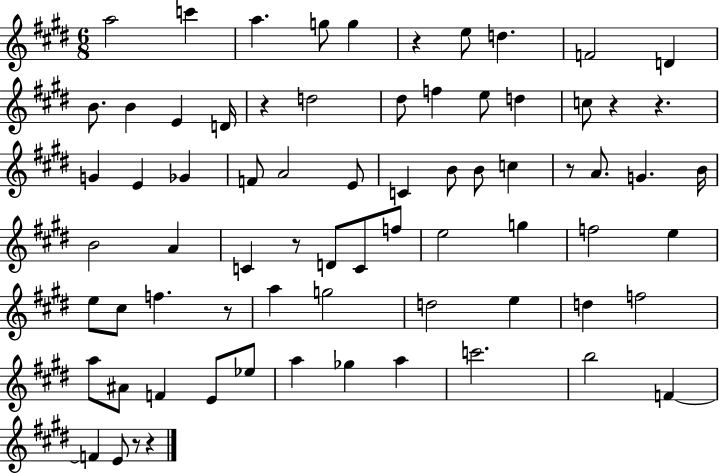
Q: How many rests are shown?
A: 9